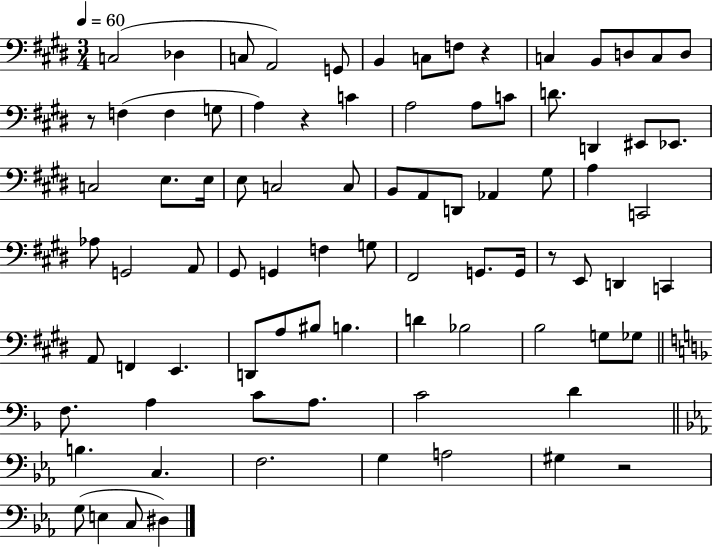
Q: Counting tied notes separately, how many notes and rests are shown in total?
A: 84